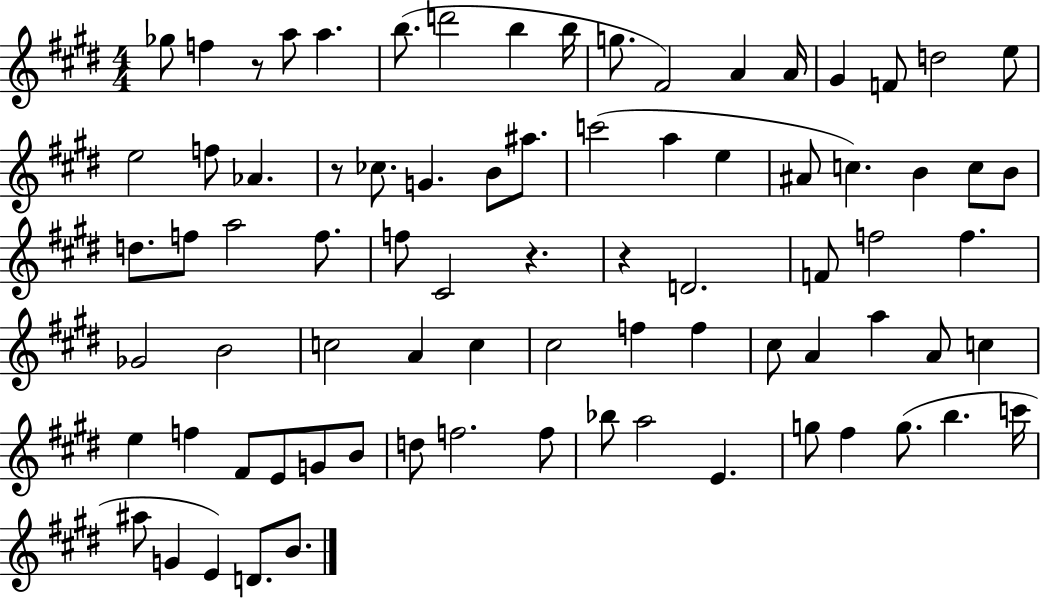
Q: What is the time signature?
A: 4/4